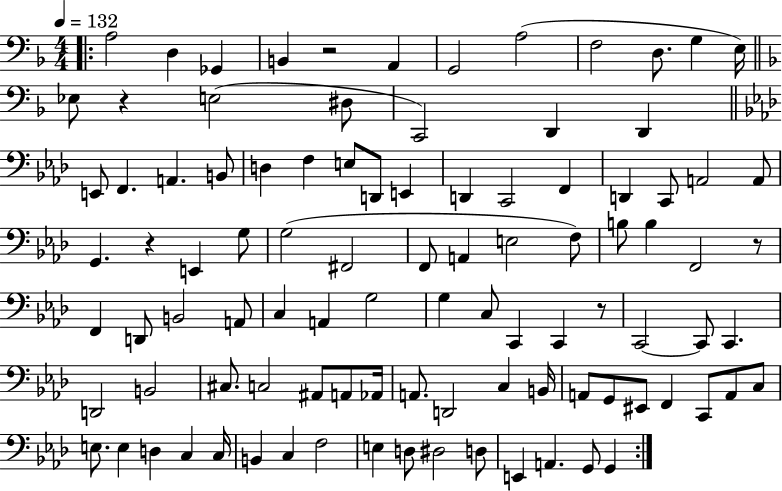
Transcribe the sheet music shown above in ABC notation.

X:1
T:
M:4/4
L:1/8
Q:1/4=132
K:F clef=bass
|: A,4 D,2 _G,,2 | =B,,2 z4 A,,2 | G,,4 (A,4 | F,4 D,3/2 G,2 E,/2) ||
K:F clef=bass
_E, z2 (=E,4 ^D, | C,,4) D,,2 D,,2 ||
K:Ab clef=bass
=E,, F,,3 =A,,3 =B,, | =D,2 F,2 =E, =D,, =E,,2 | =D,,2 C,,4 F,,2 | =D,,2 C,, =A,,4 =A,, |
G,,3 z2 =E,,2 G, | (G,4 ^F,,4 | F,, =A,,2 =E,4 F,) | =B, =B,2 F,,4 z |
F,,2 =D,, =B,,4 =A,, | C,2 =A,,2 G,4 | G,2 C, C,,2 C,,2 z | C,,4- C,, C,,3 |
=D,,4 =B,,4 | ^C,3/2 =C,4 ^A,, =A,, _A,,/2 | =A,,3/2 =D,,4 C,2 =B,,/2 | =A,, G,, ^E,, F,,2 C,, =A,, C, |
=E,3/2 =E,2 =D,2 C,2 C,/2 | =B,,2 C,2 F,4 | =E,2 =D, ^D,4 =D, | =E,,2 =A,,3 G,, G,,2 :|